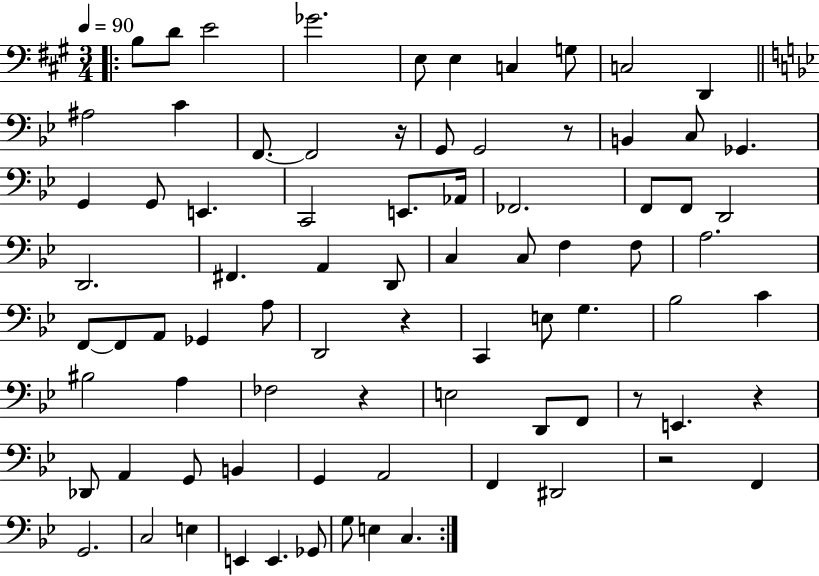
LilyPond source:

{
  \clef bass
  \numericTimeSignature
  \time 3/4
  \key a \major
  \tempo 4 = 90
  \repeat volta 2 { \bar ".|:" b8 d'8 e'2 | ges'2. | e8 e4 c4 g8 | c2 d,4 | \break \bar "||" \break \key bes \major ais2 c'4 | f,8.~ f,2 r16 | g,8 g,2 r8 | b,4 c8 ges,4. | \break g,4 g,8 e,4. | c,2 e,8. aes,16 | fes,2. | f,8 f,8 d,2 | \break d,2. | fis,4. a,4 d,8 | c4 c8 f4 f8 | a2. | \break f,8~ f,8 a,8 ges,4 a8 | d,2 r4 | c,4 e8 g4. | bes2 c'4 | \break bis2 a4 | fes2 r4 | e2 d,8 f,8 | r8 e,4. r4 | \break des,8 a,4 g,8 b,4 | g,4 a,2 | f,4 dis,2 | r2 f,4 | \break g,2. | c2 e4 | e,4 e,4. ges,8 | g8 e4 c4. | \break }
}